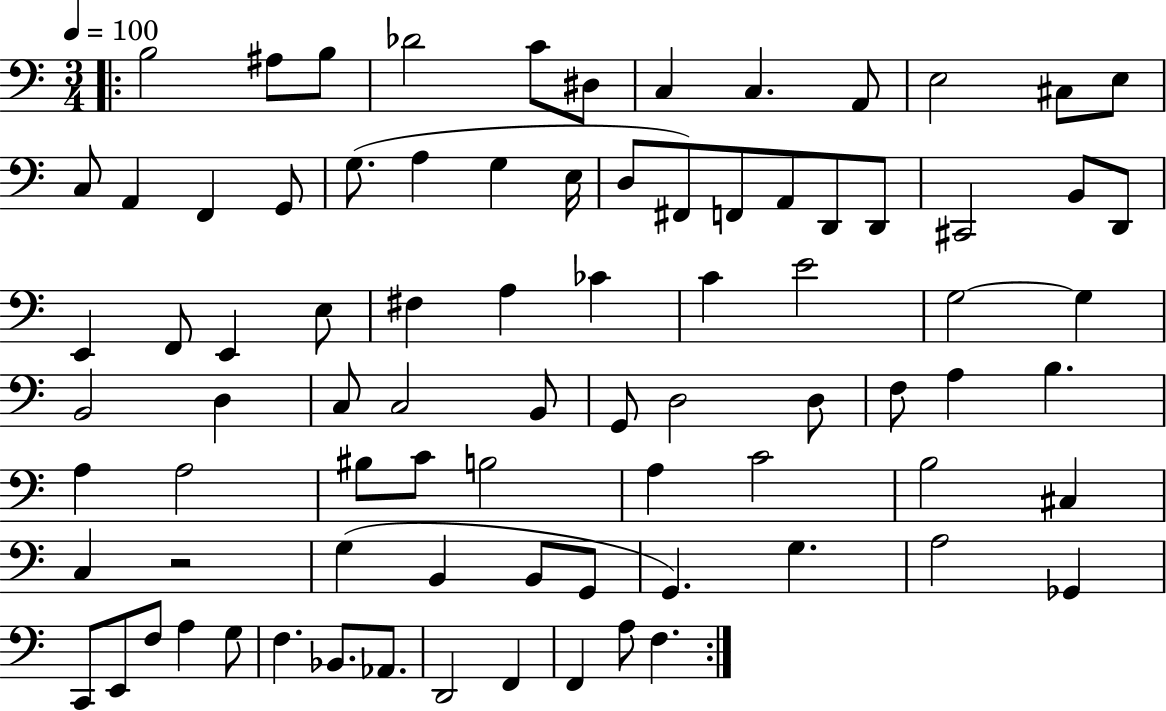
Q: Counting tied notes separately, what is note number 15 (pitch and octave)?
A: F2